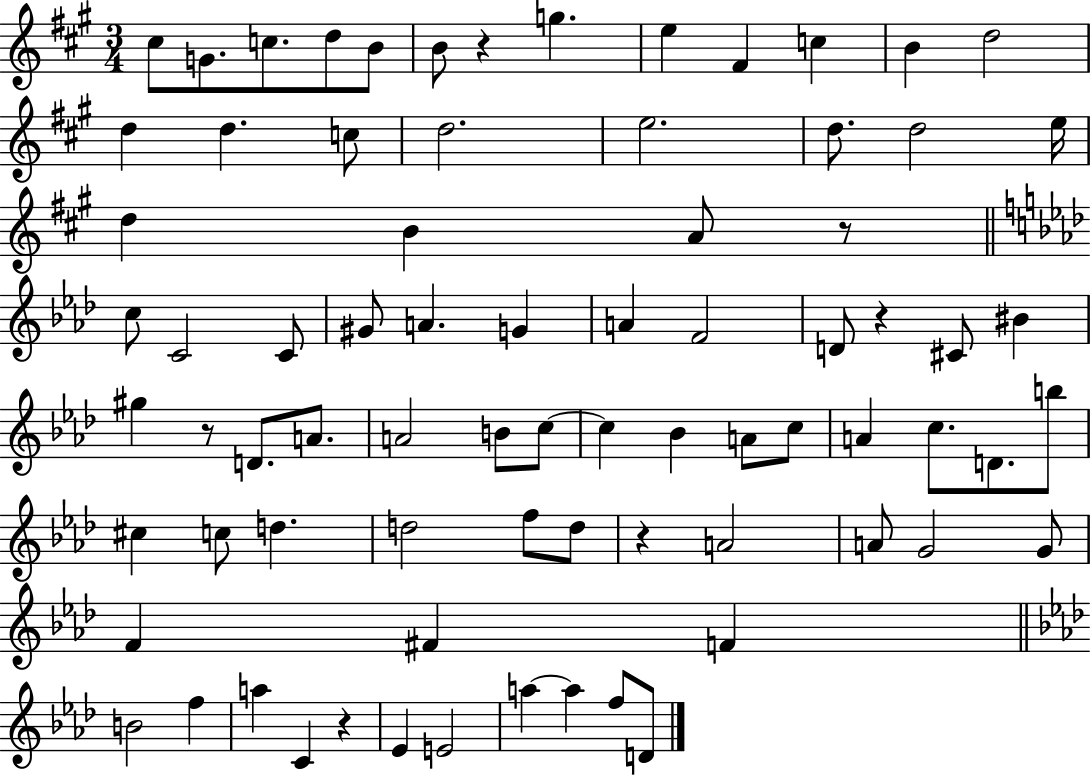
{
  \clef treble
  \numericTimeSignature
  \time 3/4
  \key a \major
  cis''8 g'8. c''8. d''8 b'8 | b'8 r4 g''4. | e''4 fis'4 c''4 | b'4 d''2 | \break d''4 d''4. c''8 | d''2. | e''2. | d''8. d''2 e''16 | \break d''4 b'4 a'8 r8 | \bar "||" \break \key f \minor c''8 c'2 c'8 | gis'8 a'4. g'4 | a'4 f'2 | d'8 r4 cis'8 bis'4 | \break gis''4 r8 d'8. a'8. | a'2 b'8 c''8~ | c''4 bes'4 a'8 c''8 | a'4 c''8. d'8. b''8 | \break cis''4 c''8 d''4. | d''2 f''8 d''8 | r4 a'2 | a'8 g'2 g'8 | \break f'4 fis'4 f'4 | \bar "||" \break \key aes \major b'2 f''4 | a''4 c'4 r4 | ees'4 e'2 | a''4~ a''4 f''8 d'8 | \break \bar "|."
}